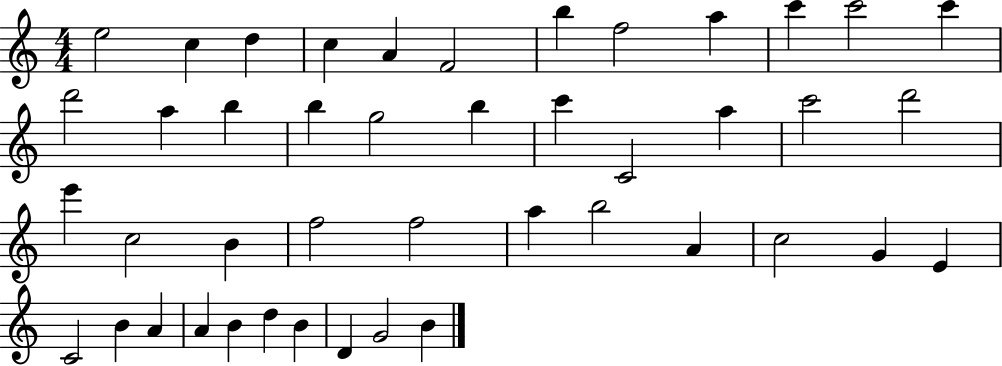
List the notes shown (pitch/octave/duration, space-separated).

E5/h C5/q D5/q C5/q A4/q F4/h B5/q F5/h A5/q C6/q C6/h C6/q D6/h A5/q B5/q B5/q G5/h B5/q C6/q C4/h A5/q C6/h D6/h E6/q C5/h B4/q F5/h F5/h A5/q B5/h A4/q C5/h G4/q E4/q C4/h B4/q A4/q A4/q B4/q D5/q B4/q D4/q G4/h B4/q